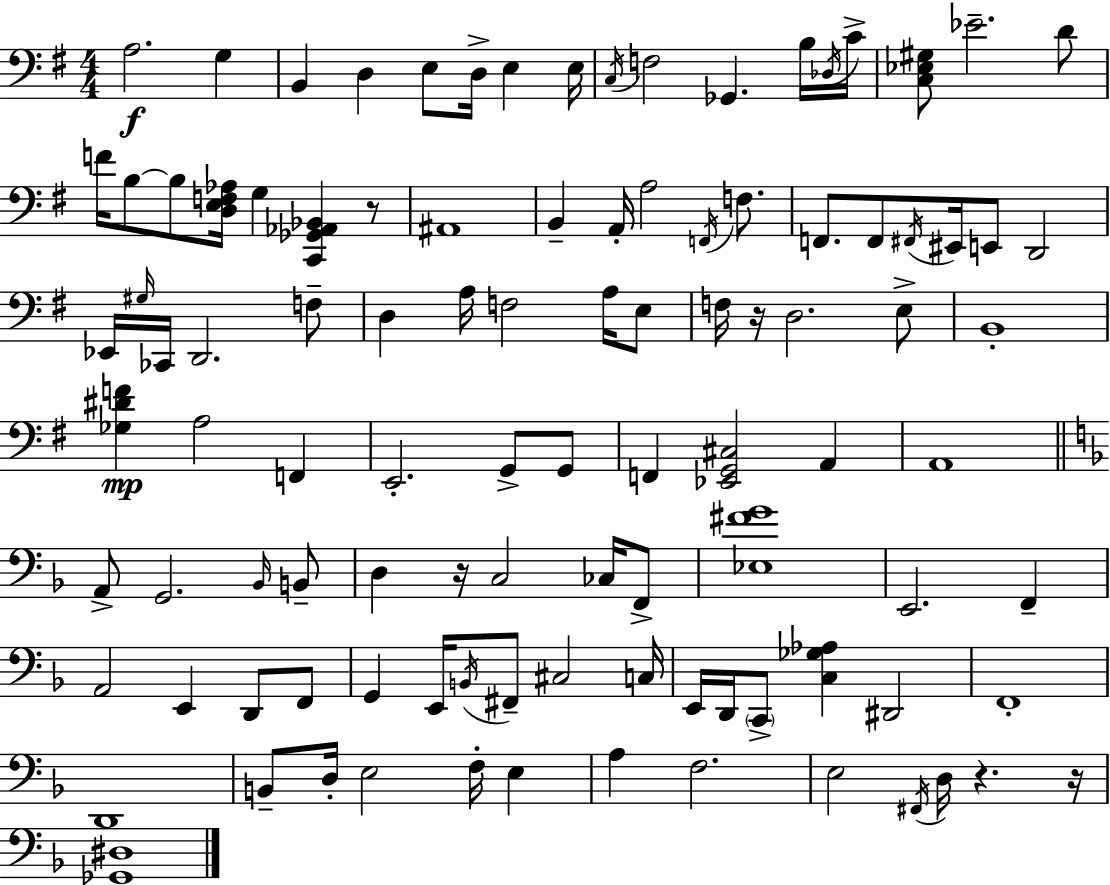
{
  \clef bass
  \numericTimeSignature
  \time 4/4
  \key e \minor
  a2.\f g4 | b,4 d4 e8 d16-> e4 e16 | \acciaccatura { c16 } f2 ges,4. b16 \acciaccatura { des16 } c'16-> | <c ees gis>8 ees'2.-- d'8 | \break f'16 b8~ b8 <d e f aes>16 g4 <c, ges, aes, bes,>4 r8 | ais,1 | b,4-- a,16-. a2 \acciaccatura { f,16 } f8. | f,8. f,8 \acciaccatura { fis,16 } eis,16 e,8 d,2 | \break ees,16 \grace { gis16 } ces,16 d,2. f8-- | d4 a16 f2 a16 e8 | f16 r16 d2. e8-> | b,1-. | \break <ges dis' f'>4\mp a2 f,4 | e,2.-. g,8-> g,8 | f,4 <ees, g, cis>2 a,4 | a,1 | \break \bar "||" \break \key f \major a,8-> g,2. \grace { bes,16 } b,8-- | d4 r16 c2 ces16 f,8-> | <ees fis' g'>1 | e,2. f,4-- | \break a,2 e,4 d,8 f,8 | g,4 e,16 \acciaccatura { b,16 } fis,8-- cis2 c16 | e,16 d,16 \parenthesize c,8-> <c ges aes>4 dis,2 | f,1-. | \break d,1 | b,8-- d16-. e2 f16-. e4 | a4 f2. | e2 \acciaccatura { fis,16 } d16 r4. r16 | \break <ges, dis>1 | \bar "|."
}